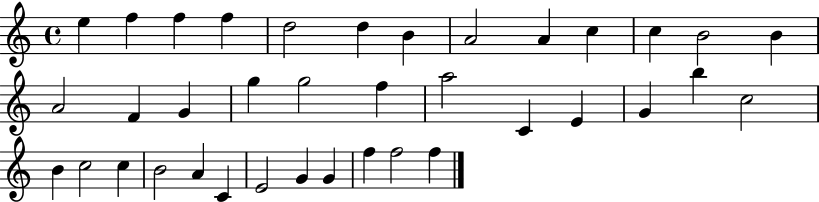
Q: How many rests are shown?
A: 0